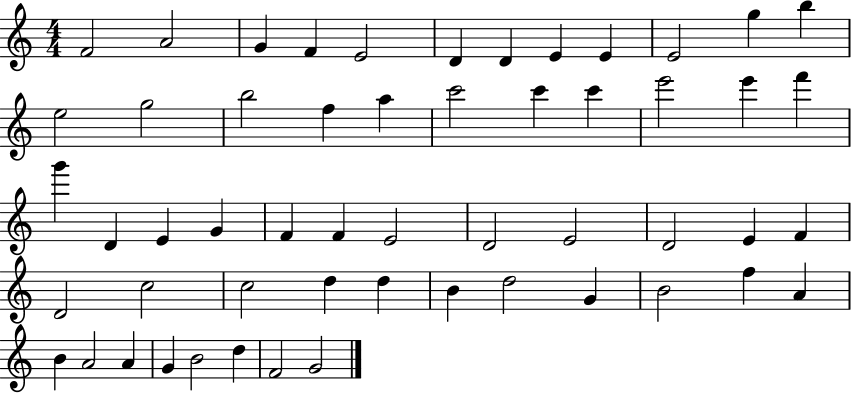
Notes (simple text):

F4/h A4/h G4/q F4/q E4/h D4/q D4/q E4/q E4/q E4/h G5/q B5/q E5/h G5/h B5/h F5/q A5/q C6/h C6/q C6/q E6/h E6/q F6/q G6/q D4/q E4/q G4/q F4/q F4/q E4/h D4/h E4/h D4/h E4/q F4/q D4/h C5/h C5/h D5/q D5/q B4/q D5/h G4/q B4/h F5/q A4/q B4/q A4/h A4/q G4/q B4/h D5/q F4/h G4/h